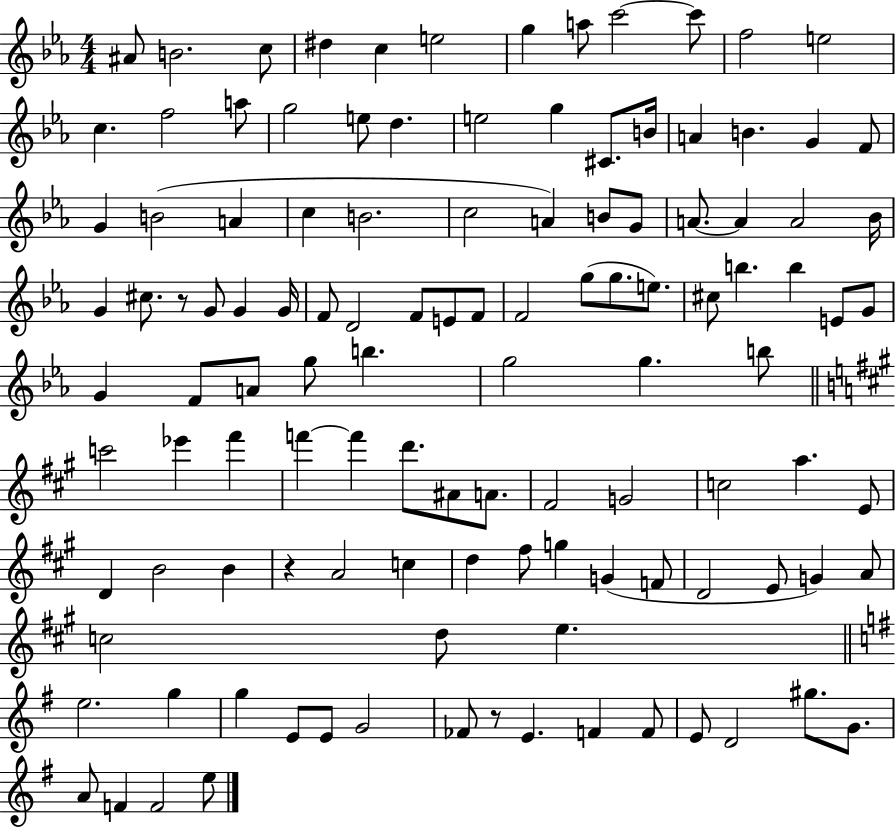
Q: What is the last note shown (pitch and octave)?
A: E5